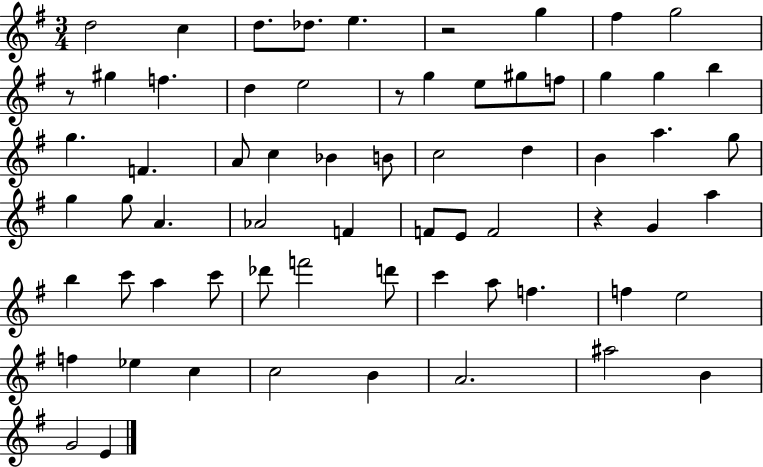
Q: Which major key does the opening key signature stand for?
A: G major